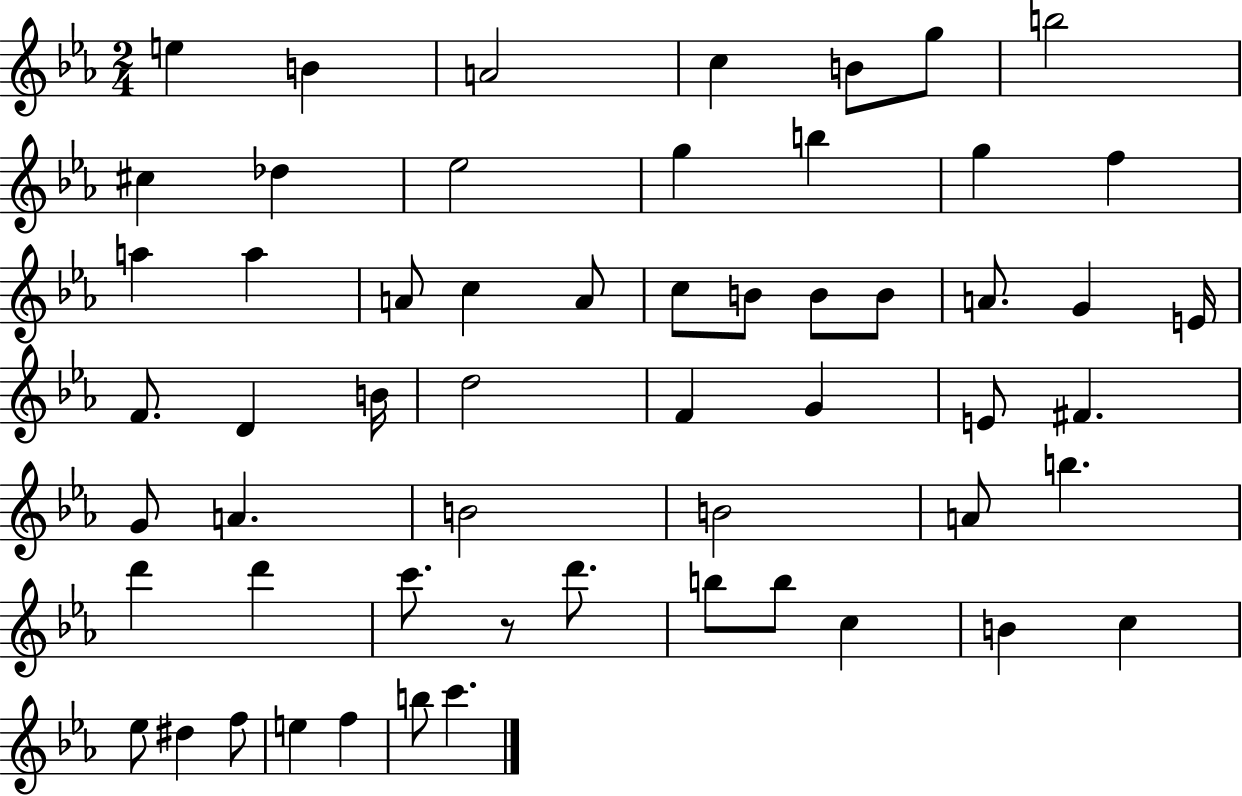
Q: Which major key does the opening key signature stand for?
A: Eb major